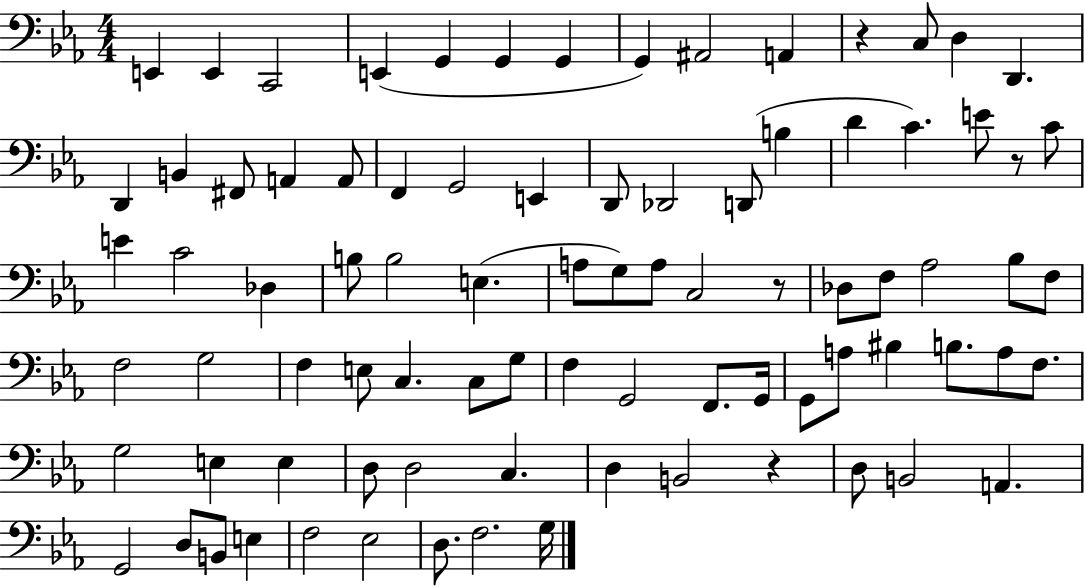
X:1
T:
M:4/4
L:1/8
K:Eb clef=bass
=E,,2 =E,,2 C,,4 | (=E,,2 G,,2 G,,2 G,,2 | G,,2) ^A,,4 =A,,2 | z2 C, D,2 D,,3 |
D,,2 =B,,2 ^F,, =A,,2 =A,, | F,,2 G,,4 =E,,2 | D,, _D,,4 (=D,, =B,2 | D2 C3) =E z C |
=E2 C4 _D,2 | =B, =B,4 (=E,3 | =A, G,) =A, C,4 z | _D, F, A,4 B, F, |
F,4 G,4 | F,2 =E, C,3 C, G, | F,2 G,,4 F,,3/2 G,,/2 | G,, =A, ^B,2 =B,3/2 =A, F,3/2 |
G,4 =E,2 =E,2 | D, D,4 C,3 | D,2 =B,,4 z2 | D, =B,,4 =A,,3 |
G,,4 D, =B,, =E,2 | F,4 E,4 | D,3/2 F,6 G,/2 |]